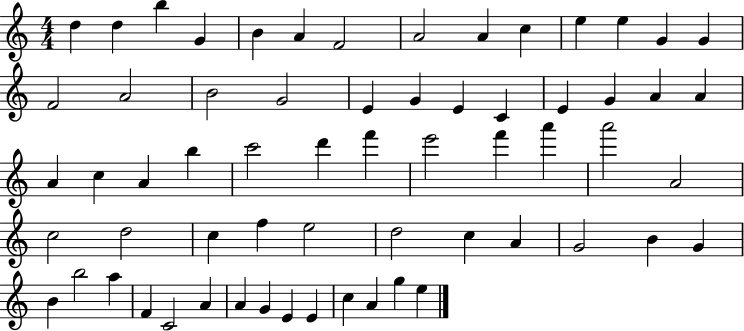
X:1
T:
M:4/4
L:1/8
K:C
d2 d2 b2 G2 | B2 A2 F4 | A4 A2 c2 | e2 e2 G2 G2 |
F4 A4 | B4 G4 | E2 G2 E2 C2 | E2 G2 A2 A2 |
A2 c2 A2 b2 | c'4 d'2 f'2 | e'4 f'2 a'2 | a'4 A4 |
c4 d4 | c2 f2 e4 | d4 c2 A2 | G4 B2 G2 |
B2 b4 a2 | F2 C4 A2 | A2 G2 E2 E2 | c2 A2 g2 e2 |]